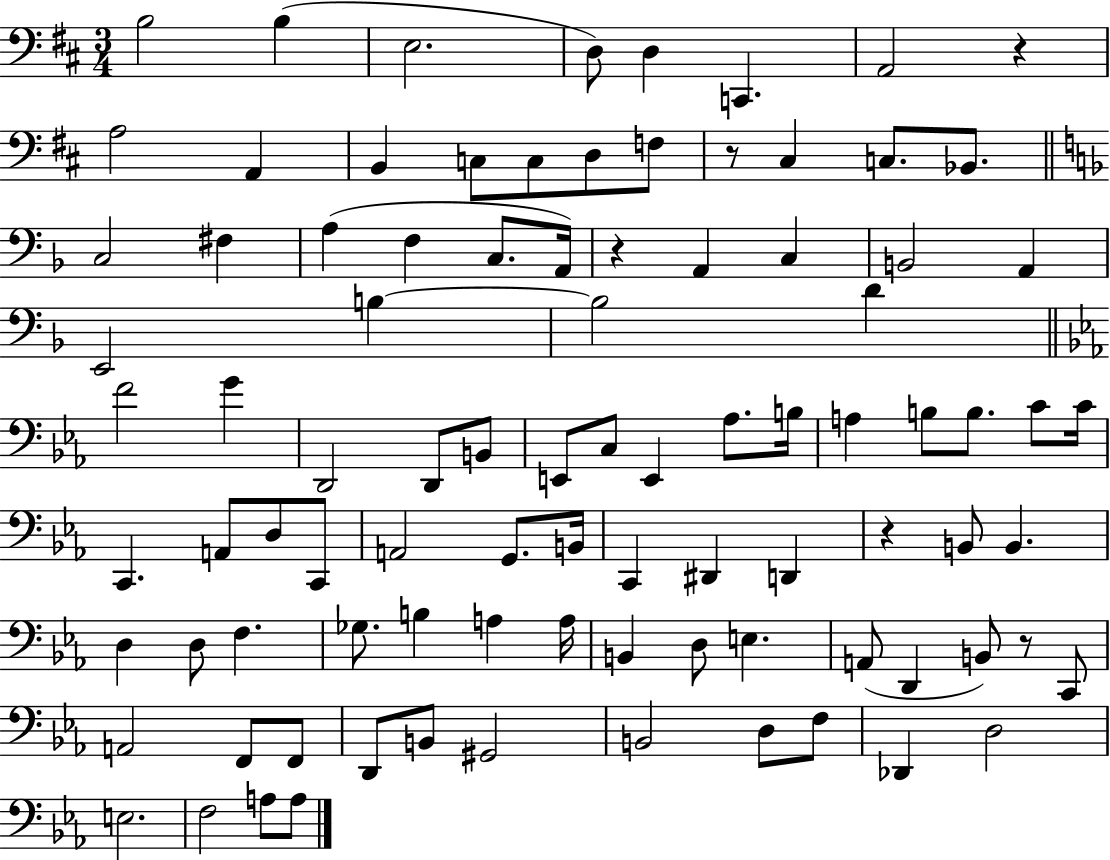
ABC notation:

X:1
T:
M:3/4
L:1/8
K:D clef=bass
B,4 (B,2 | E,6 | D,) D,2 =C,,3 | A,,4 z2 |
A,4 A,,2 | B,,2 =C, =C, D, =F, | z C,2 =C,3/2 _B,,3/2 ||
K:F clef=bass
C,4 ^F,2 | (A,2 F,2 C,3/2 A,,/2) | z2 A,,2 C,2 | =B,,4 A,,2 |
E,,4 =B,2- | =B,4 D2 ||
K:Eb clef=bass
F4 G2 | D,,4 D,, =B,, | =E,, C, =E,,2 A,3/2 =B,/2 | =A,2 =B, =B,3/2 C C/2 |
C,,3 =A,, D, C,, | =A,,4 G,,3/2 =B,,/2 | C,,2 ^D,,2 =D,,2 | z2 =B,, =B,,3 |
D,2 D, F,3 | _G,3/2 =B,2 =A,2 =A,/2 | =B,,2 D, =E,3 | (=A,, D,,2 =B,,) z C,, |
=A,,4 F,, F,, | D,, =B,, ^G,,4 | =B,,4 D, F, | _D,,2 =D,4 |
=E,6 | F,4 =A, =A, |]